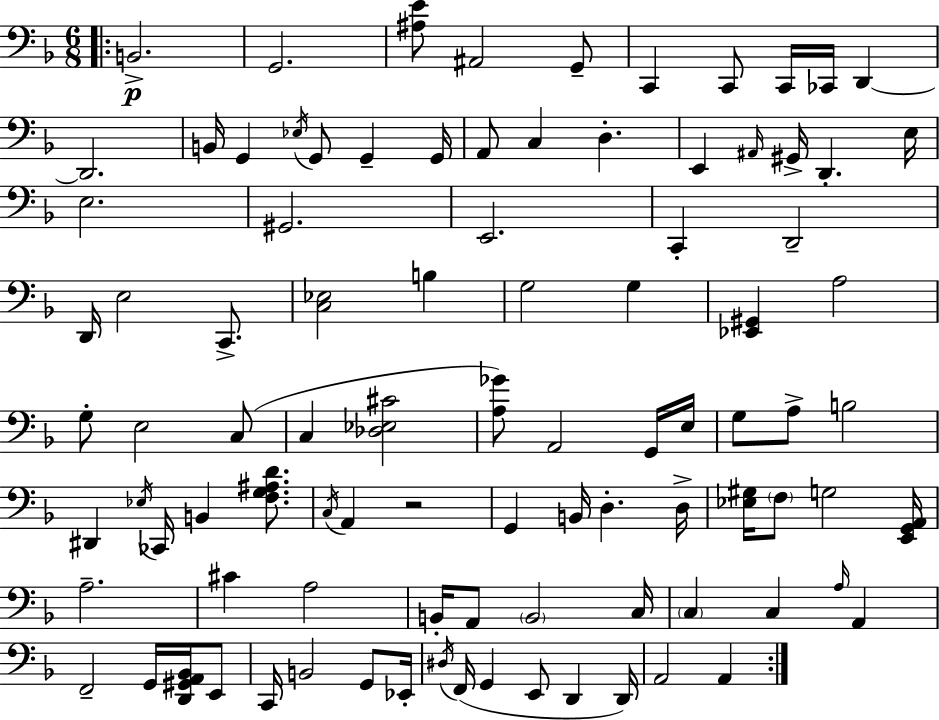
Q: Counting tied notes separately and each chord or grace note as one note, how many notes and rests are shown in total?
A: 94